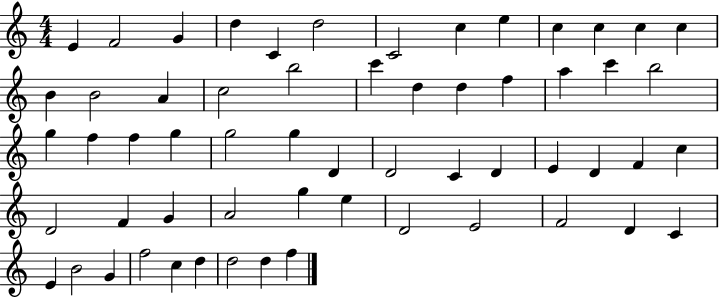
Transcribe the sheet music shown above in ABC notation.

X:1
T:
M:4/4
L:1/8
K:C
E2 F4 G2 | d2 C2 d4 | C4 c2 e2 | c2 c2 c2 c2 |
B2 B4 A2 | c4 b4 | c'2 d2 d2 f2 | a2 c'2 b4 |
g2 f2 f2 g2 | g4 g2 D2 | D4 C2 D2 | E2 D2 F2 c2 |
D4 F2 G2 | A4 g2 e2 | D4 E4 | F4 D2 C2 |
E2 B4 G2 | f4 c2 d2 | d4 d2 f2 |]